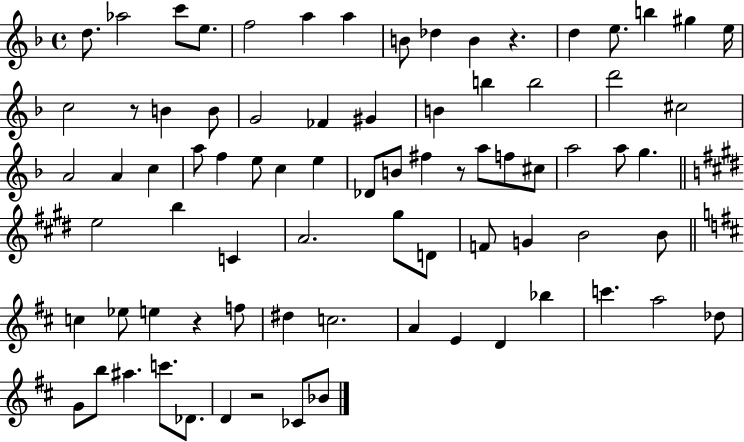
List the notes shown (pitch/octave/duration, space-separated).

D5/e. Ab5/h C6/e E5/e. F5/h A5/q A5/q B4/e Db5/q B4/q R/q. D5/q E5/e. B5/q G#5/q E5/s C5/h R/e B4/q B4/e G4/h Fb4/q G#4/q B4/q B5/q B5/h D6/h C#5/h A4/h A4/q C5/q A5/e F5/q E5/e C5/q E5/q Db4/e B4/e F#5/q R/e A5/e F5/e C#5/e A5/h A5/e G5/q. E5/h B5/q C4/q A4/h. G#5/e D4/e F4/e G4/q B4/h B4/e C5/q Eb5/e E5/q R/q F5/e D#5/q C5/h. A4/q E4/q D4/q Bb5/q C6/q. A5/h Db5/e G4/e B5/e A#5/q. C6/e. Db4/e. D4/q R/h Cb4/e Bb4/e